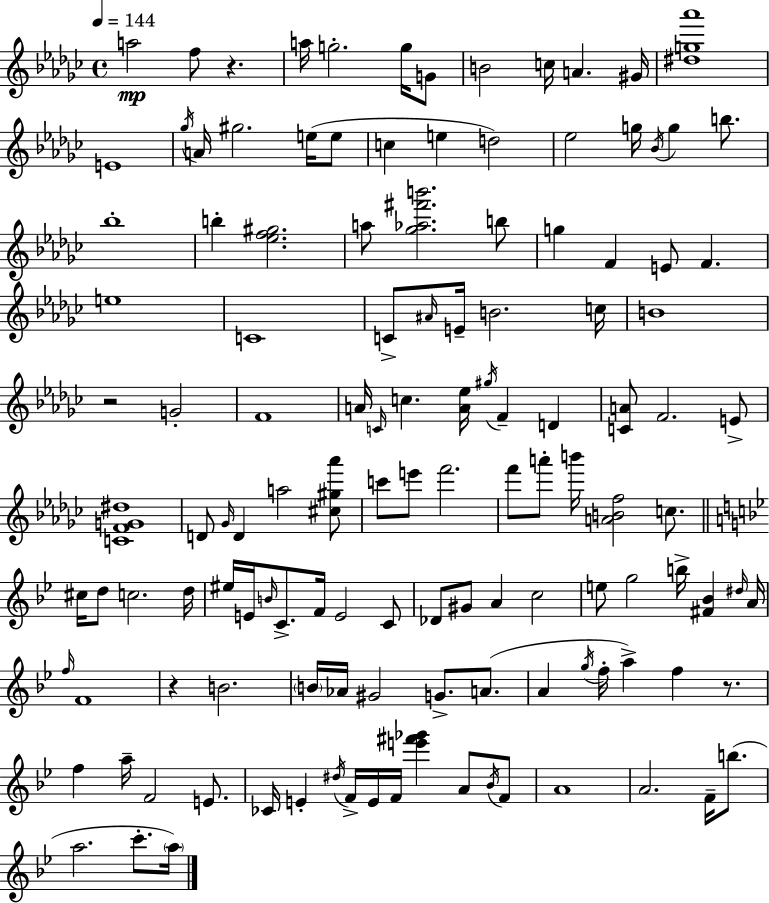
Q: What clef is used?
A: treble